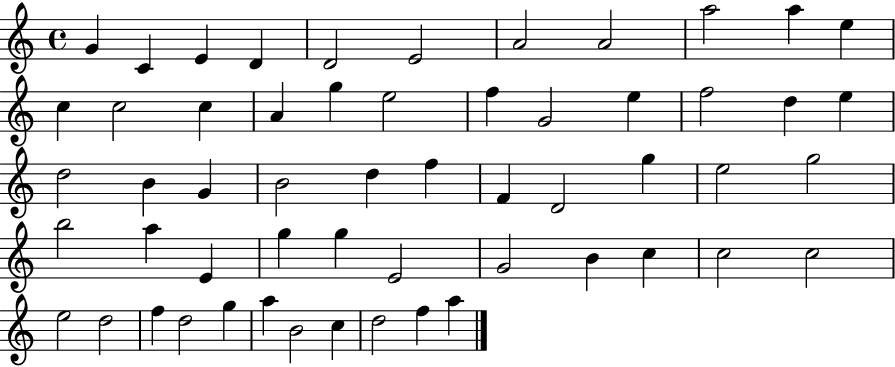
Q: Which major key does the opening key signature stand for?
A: C major